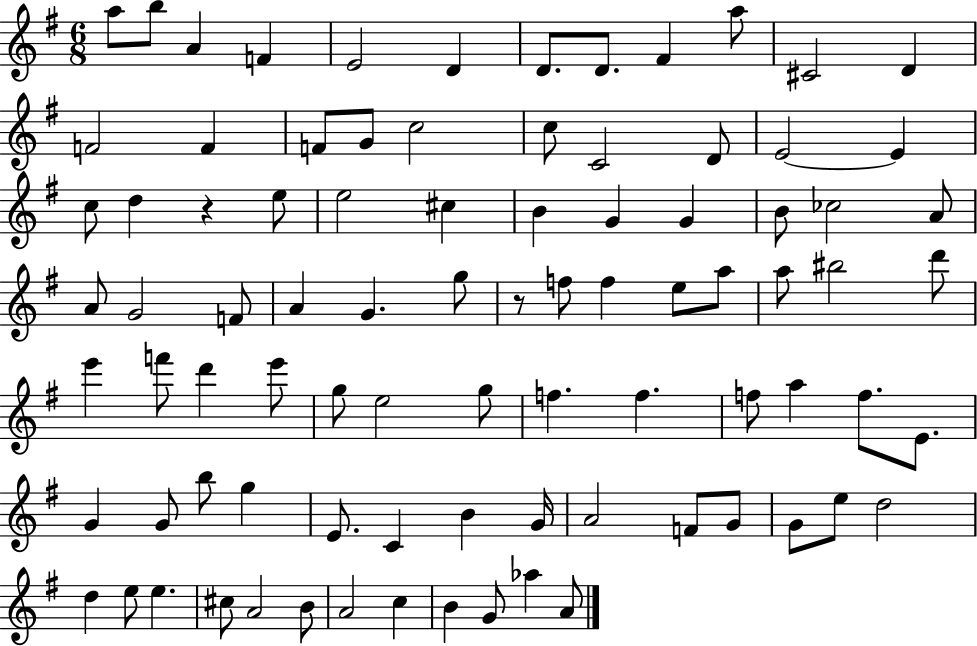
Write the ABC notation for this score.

X:1
T:
M:6/8
L:1/8
K:G
a b A2 =F2 | E4 D2 | D3/2 D3/2 F2 a | ^C4 D2 |
=F4 =F2 | =F G c4 | c C4 D | E4- E2 |
c d2 z2 e | e4 ^c2 | B2 G2 G2 | B _c4 A |
A G4 =F | A2 G3 g | z =f =f2 e a | a ^b4 d' |
e'2 =f' d'2 e' | g e4 g | =f3 =f3 | =f a2 =f3/2 E3/2 |
G2 G b g2 | E3/2 C2 B2 G/2 | A4 =F G | G e d4 |
d2 e e3 | ^c A4 B | A4 c2 | B2 G _a2 =A |]